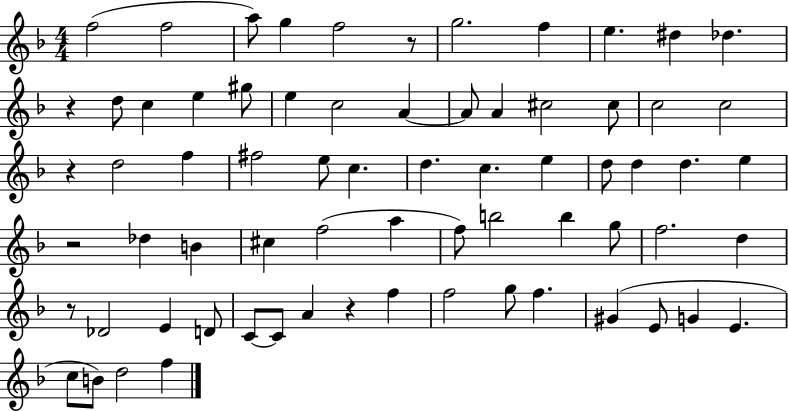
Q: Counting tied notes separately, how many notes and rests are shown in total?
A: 70